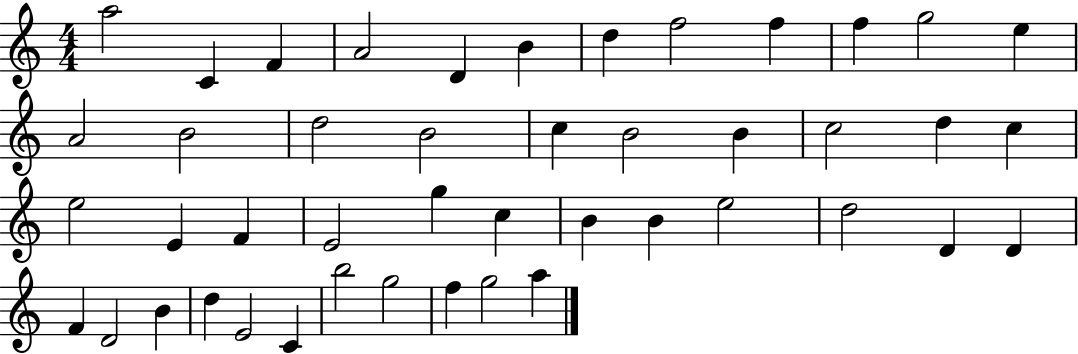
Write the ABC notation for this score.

X:1
T:
M:4/4
L:1/8
K:C
a4 C2 F2 | A4 D2 B2 | d2 f4 f2 | f2 g4 e2 |
A4 B4 | d4 B4 | c2 B4 B2 | c4 d2 c2 |
e4 E2 F2 | E4 g2 c2 | B2 B2 e4 | d4 D2 D2 |
F2 D4 B2 | d2 E4 C2 | b4 g4 | f2 g4 a2 |]